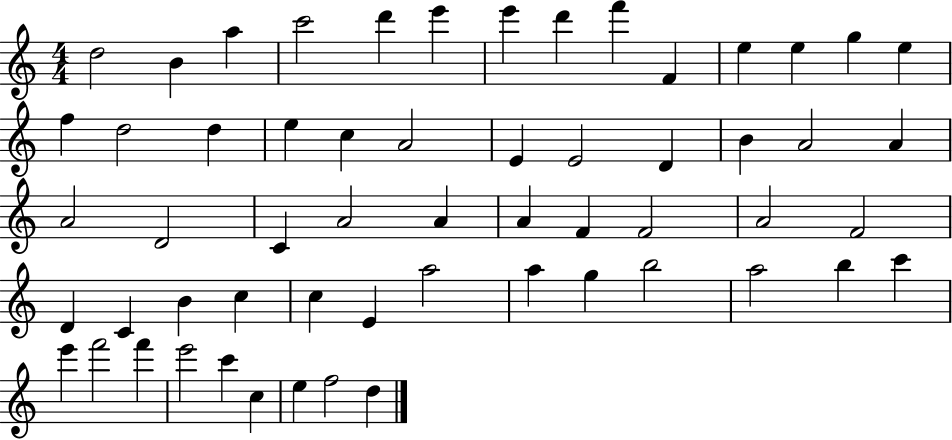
D5/h B4/q A5/q C6/h D6/q E6/q E6/q D6/q F6/q F4/q E5/q E5/q G5/q E5/q F5/q D5/h D5/q E5/q C5/q A4/h E4/q E4/h D4/q B4/q A4/h A4/q A4/h D4/h C4/q A4/h A4/q A4/q F4/q F4/h A4/h F4/h D4/q C4/q B4/q C5/q C5/q E4/q A5/h A5/q G5/q B5/h A5/h B5/q C6/q E6/q F6/h F6/q E6/h C6/q C5/q E5/q F5/h D5/q